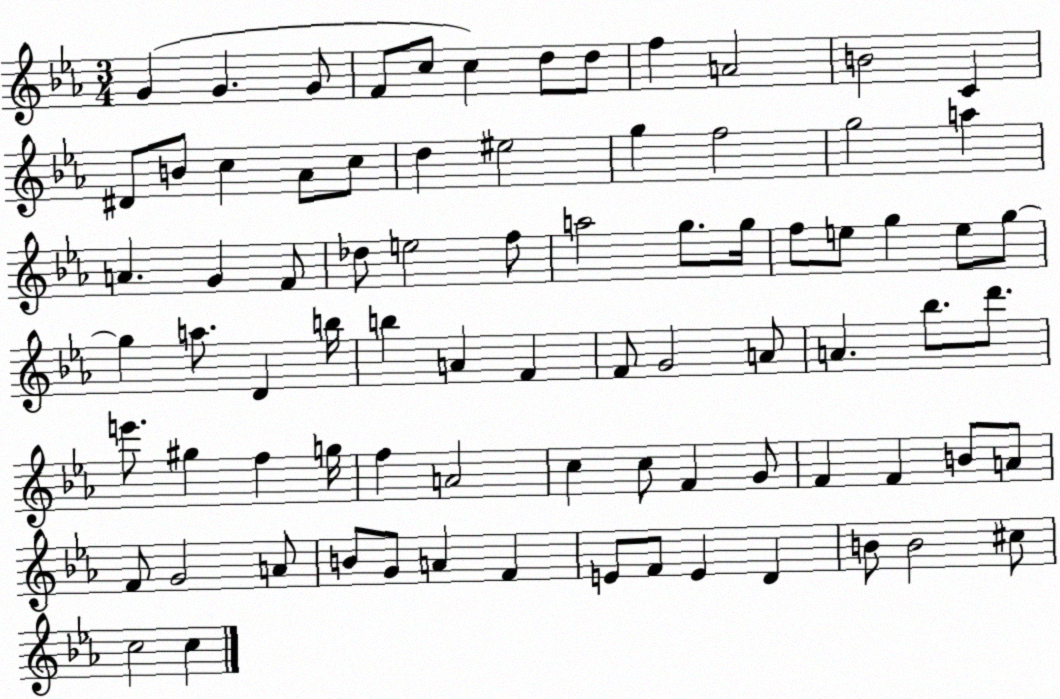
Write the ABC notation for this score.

X:1
T:
M:3/4
L:1/8
K:Eb
(G2 G3 G | F c c2) d d | f2 =A4 | =B4 C2 |
^D =B c2 A c | d2 ^e4 | g2 f4 | g4 =a2 |
=A3 G2 F | _d =e4 f | =a4 g3/2 g/2 | f =e g2 =e g- |
g2 =a3/2 D2 =b/2 | =b2 =A2 F2 | F G4 =A | =A3 b3/2 d'3/2 |
=e'3/2 ^g2 f2 =g/2 | f2 =A4 | c2 c F2 G | F2 F2 =B =A |
F G4 =A | =B G =A2 F2 | =E F =E2 D2 | =B =B4 ^c |
c4 c2 |]